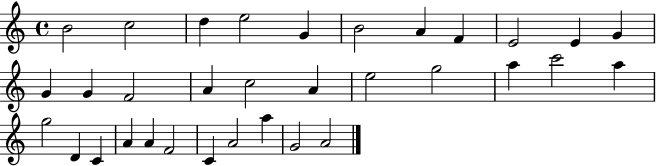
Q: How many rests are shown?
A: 0